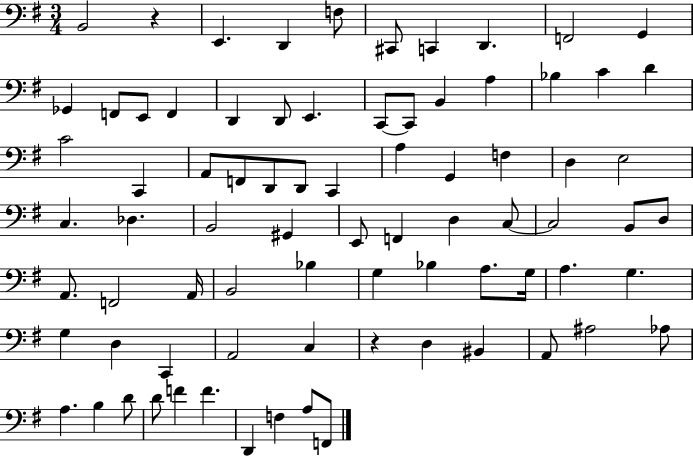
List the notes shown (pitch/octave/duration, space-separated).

B2/h R/q E2/q. D2/q F3/e C#2/e C2/q D2/q. F2/h G2/q Gb2/q F2/e E2/e F2/q D2/q D2/e E2/q. C2/e C2/e B2/q A3/q Bb3/q C4/q D4/q C4/h C2/q A2/e F2/e D2/e D2/e C2/q A3/q G2/q F3/q D3/q E3/h C3/q. Db3/q. B2/h G#2/q E2/e F2/q D3/q C3/e C3/h B2/e D3/e A2/e. F2/h A2/s B2/h Bb3/q G3/q Bb3/q A3/e. G3/s A3/q. G3/q. G3/q D3/q C2/q A2/h C3/q R/q D3/q B#2/q A2/e A#3/h Ab3/e A3/q. B3/q D4/e D4/e F4/q F4/q. D2/q F3/q A3/e F2/e